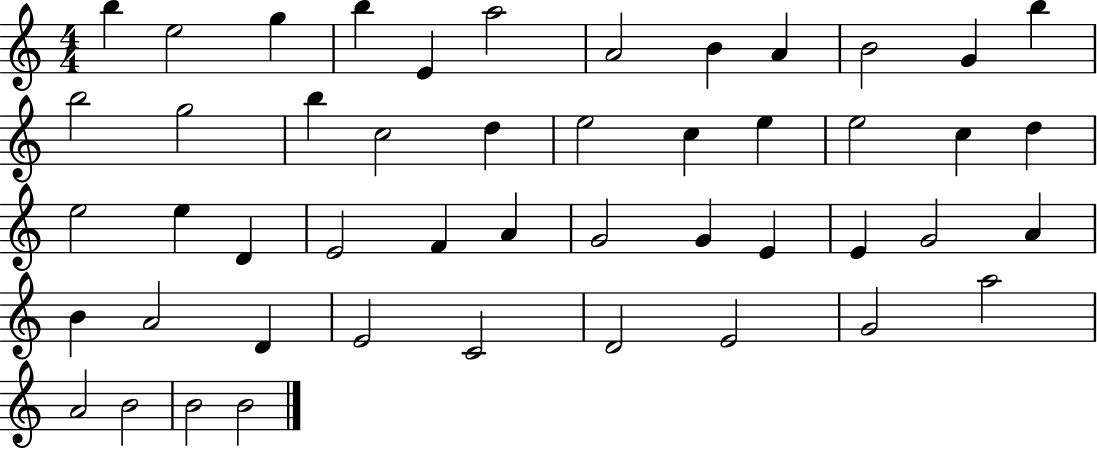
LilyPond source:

{
  \clef treble
  \numericTimeSignature
  \time 4/4
  \key c \major
  b''4 e''2 g''4 | b''4 e'4 a''2 | a'2 b'4 a'4 | b'2 g'4 b''4 | \break b''2 g''2 | b''4 c''2 d''4 | e''2 c''4 e''4 | e''2 c''4 d''4 | \break e''2 e''4 d'4 | e'2 f'4 a'4 | g'2 g'4 e'4 | e'4 g'2 a'4 | \break b'4 a'2 d'4 | e'2 c'2 | d'2 e'2 | g'2 a''2 | \break a'2 b'2 | b'2 b'2 | \bar "|."
}